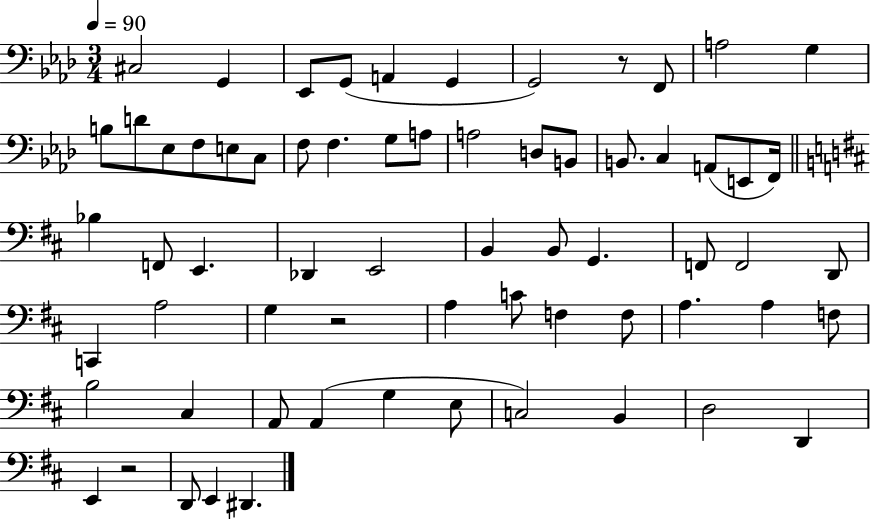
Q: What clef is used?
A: bass